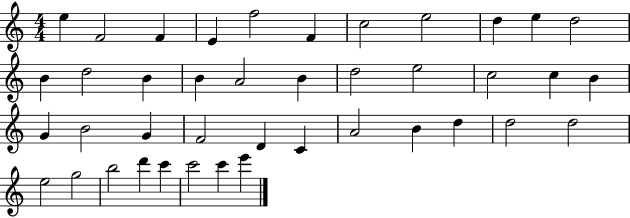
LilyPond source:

{
  \clef treble
  \numericTimeSignature
  \time 4/4
  \key c \major
  e''4 f'2 f'4 | e'4 f''2 f'4 | c''2 e''2 | d''4 e''4 d''2 | \break b'4 d''2 b'4 | b'4 a'2 b'4 | d''2 e''2 | c''2 c''4 b'4 | \break g'4 b'2 g'4 | f'2 d'4 c'4 | a'2 b'4 d''4 | d''2 d''2 | \break e''2 g''2 | b''2 d'''4 c'''4 | c'''2 c'''4 e'''4 | \bar "|."
}